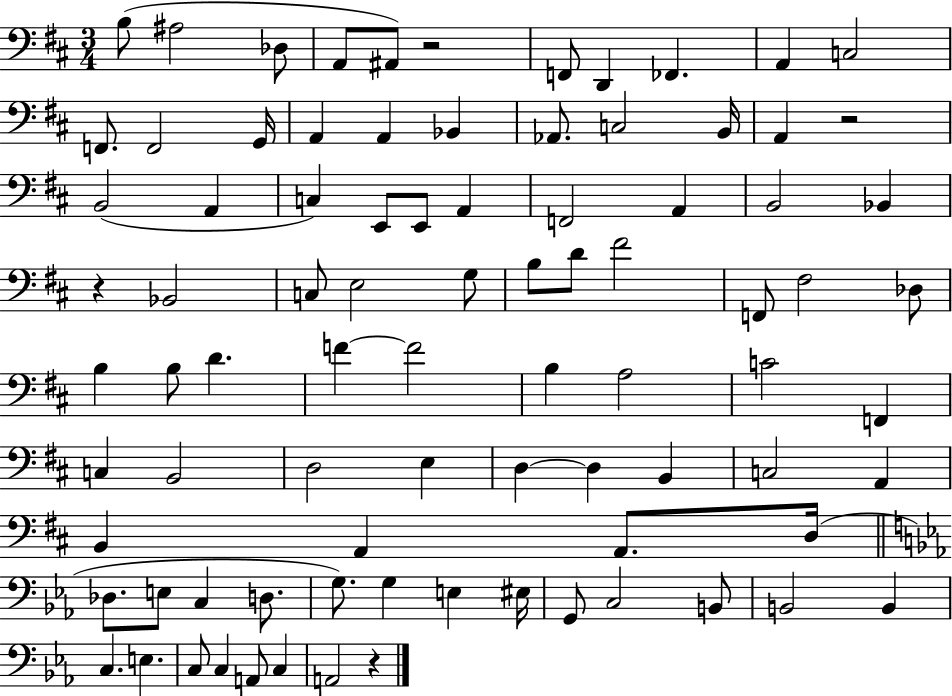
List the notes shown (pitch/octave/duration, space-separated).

B3/e A#3/h Db3/e A2/e A#2/e R/h F2/e D2/q Fb2/q. A2/q C3/h F2/e. F2/h G2/s A2/q A2/q Bb2/q Ab2/e. C3/h B2/s A2/q R/h B2/h A2/q C3/q E2/e E2/e A2/q F2/h A2/q B2/h Bb2/q R/q Bb2/h C3/e E3/h G3/e B3/e D4/e F#4/h F2/e F#3/h Db3/e B3/q B3/e D4/q. F4/q F4/h B3/q A3/h C4/h F2/q C3/q B2/h D3/h E3/q D3/q D3/q B2/q C3/h A2/q B2/q A2/q A2/e. D3/s Db3/e. E3/e C3/q D3/e. G3/e. G3/q E3/q E#3/s G2/e C3/h B2/e B2/h B2/q C3/q. E3/q. C3/e C3/q A2/e C3/q A2/h R/q